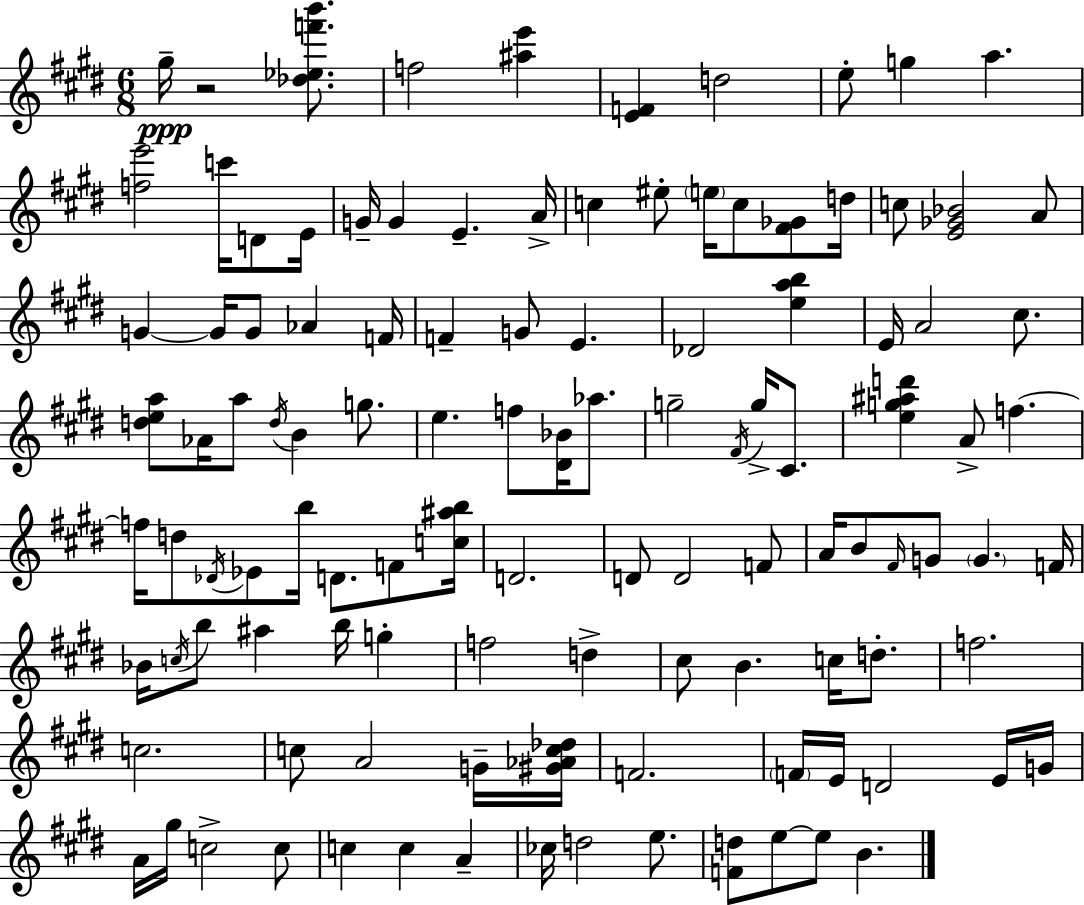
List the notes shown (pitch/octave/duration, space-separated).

G#5/s R/h [Db5,Eb5,F6,B6]/e. F5/h [A#5,E6]/q [E4,F4]/q D5/h E5/e G5/q A5/q. [F5,E6]/h C6/s D4/e E4/s G4/s G4/q E4/q. A4/s C5/q E#5/e E5/s C5/e [F#4,Gb4]/e D5/s C5/e [E4,Gb4,Bb4]/h A4/e G4/q G4/s G4/e Ab4/q F4/s F4/q G4/e E4/q. Db4/h [E5,A5,B5]/q E4/s A4/h C#5/e. [D5,E5,A5]/e Ab4/s A5/e {D5/s} B4/q G5/e. E5/q. F5/e [D#4,Bb4]/s Ab5/e. G5/h {F#4/s} G5/s C#4/e. [E5,G5,A#5,D6]/q A4/e F5/q. F5/s D5/e {Db4/s} Eb4/e B5/s D4/e. F4/e [C5,A#5,B5]/s D4/h. D4/e D4/h F4/e A4/s B4/e {F#4/s} G4/e G4/q. F4/s Bb4/s {C5/s} B5/e A#5/q B5/s G5/q F5/h D5/q C#5/e B4/q. C5/s D5/e. F5/h. C5/h. C5/e A4/h G4/s [G#4,Ab4,C5,Db5]/s F4/h. F4/s E4/s D4/h E4/s G4/s A4/s G#5/s C5/h C5/e C5/q C5/q A4/q Cb5/s D5/h E5/e. [F4,D5]/e E5/e E5/e B4/q.